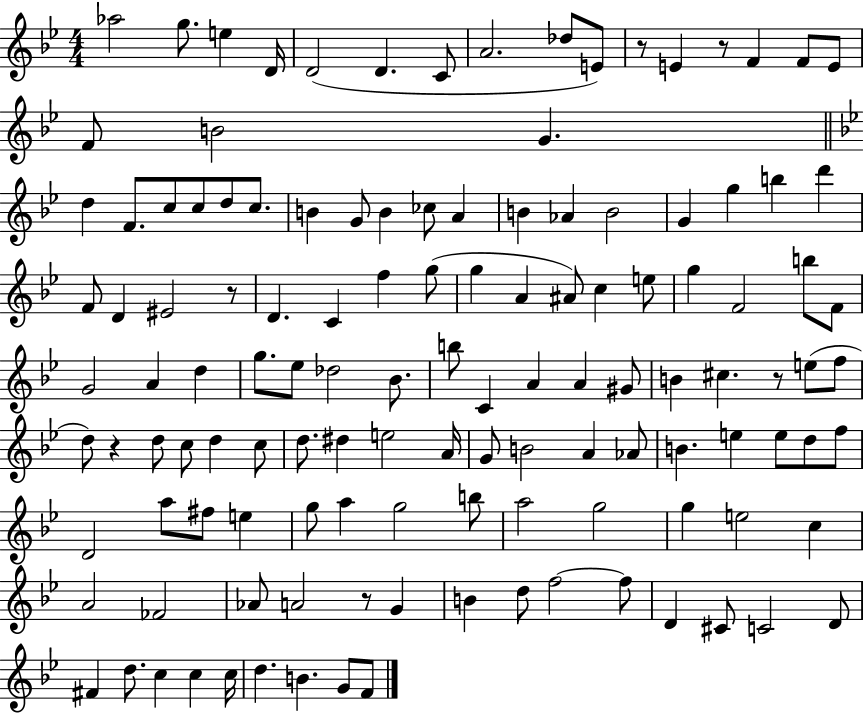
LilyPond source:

{
  \clef treble
  \numericTimeSignature
  \time 4/4
  \key bes \major
  aes''2 g''8. e''4 d'16 | d'2( d'4. c'8 | a'2. des''8 e'8) | r8 e'4 r8 f'4 f'8 e'8 | \break f'8 b'2 g'4. | \bar "||" \break \key g \minor d''4 f'8. c''8 c''8 d''8 c''8. | b'4 g'8 b'4 ces''8 a'4 | b'4 aes'4 b'2 | g'4 g''4 b''4 d'''4 | \break f'8 d'4 eis'2 r8 | d'4. c'4 f''4 g''8( | g''4 a'4 ais'8) c''4 e''8 | g''4 f'2 b''8 f'8 | \break g'2 a'4 d''4 | g''8. ees''8 des''2 bes'8. | b''8 c'4 a'4 a'4 gis'8 | b'4 cis''4. r8 e''8( f''8 | \break d''8) r4 d''8 c''8 d''4 c''8 | d''8. dis''4 e''2 a'16 | g'8 b'2 a'4 aes'8 | b'4. e''4 e''8 d''8 f''8 | \break d'2 a''8 fis''8 e''4 | g''8 a''4 g''2 b''8 | a''2 g''2 | g''4 e''2 c''4 | \break a'2 fes'2 | aes'8 a'2 r8 g'4 | b'4 d''8 f''2~ f''8 | d'4 cis'8 c'2 d'8 | \break fis'4 d''8. c''4 c''4 c''16 | d''4. b'4. g'8 f'8 | \bar "|."
}